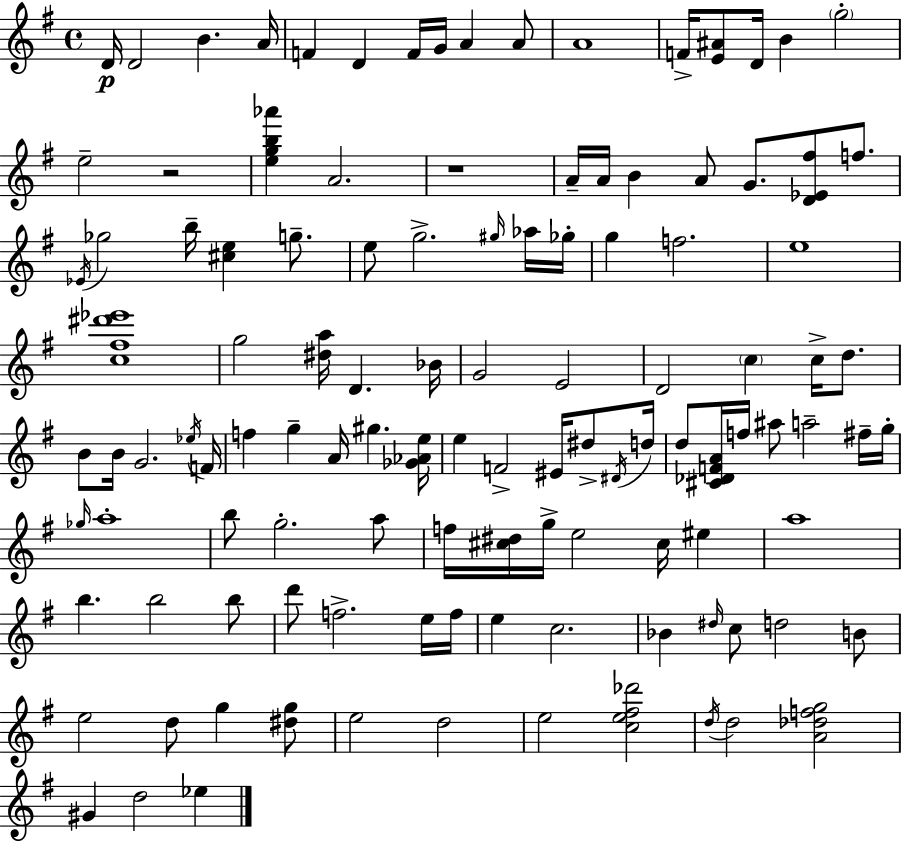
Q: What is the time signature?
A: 4/4